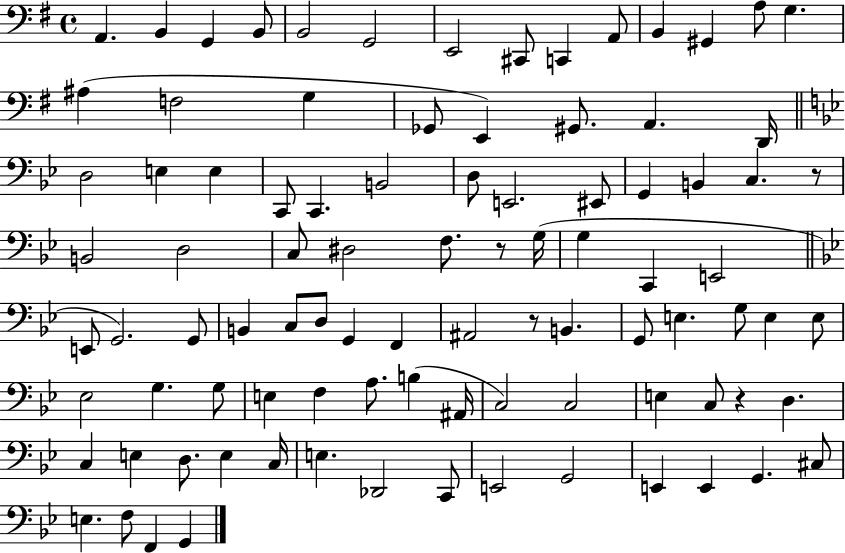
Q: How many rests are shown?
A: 4